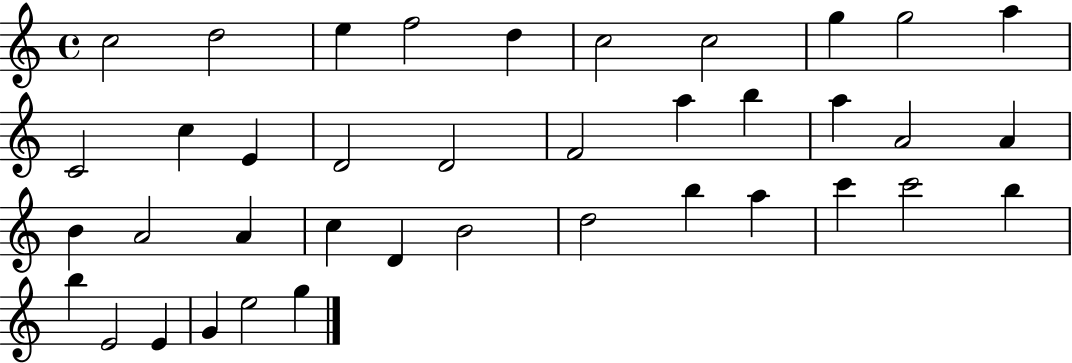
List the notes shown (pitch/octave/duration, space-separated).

C5/h D5/h E5/q F5/h D5/q C5/h C5/h G5/q G5/h A5/q C4/h C5/q E4/q D4/h D4/h F4/h A5/q B5/q A5/q A4/h A4/q B4/q A4/h A4/q C5/q D4/q B4/h D5/h B5/q A5/q C6/q C6/h B5/q B5/q E4/h E4/q G4/q E5/h G5/q